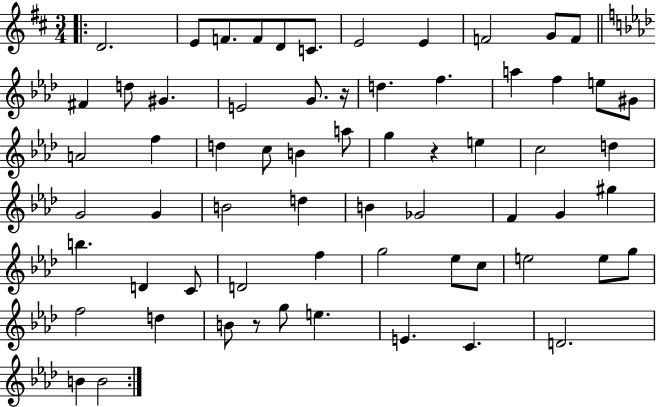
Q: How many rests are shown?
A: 3